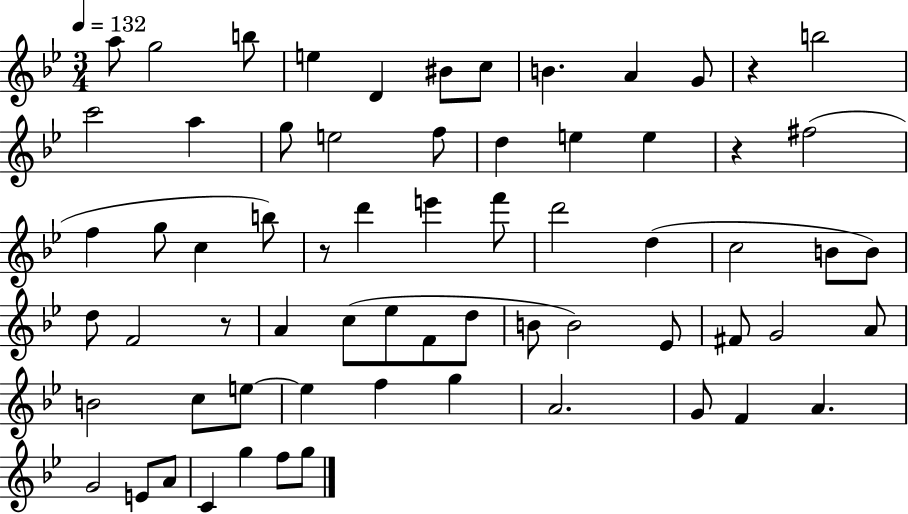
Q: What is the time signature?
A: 3/4